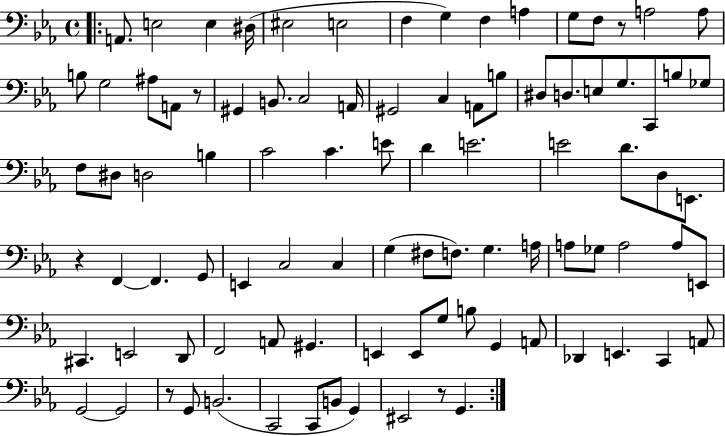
{
  \clef bass
  \time 4/4
  \defaultTimeSignature
  \key ees \major
  \repeat volta 2 { \bar ".|:" a,8. e2 e4 dis16( | eis2 e2 | f4 g4) f4 a4 | g8 f8 r8 a2 a8 | \break b8 g2 ais8 a,8 r8 | gis,4 b,8. c2 a,16 | gis,2 c4 a,8 b8 | dis8 d8. e8 g8. c,8 b8 ges8 | \break f8 dis8 d2 b4 | c'2 c'4. e'8 | d'4 e'2. | e'2 d'8. d8 e,8. | \break r4 f,4~ f,4. g,8 | e,4 c2 c4 | g4( fis8 f8.) g4. a16 | a8 ges8 a2 a8 e,8 | \break cis,4. e,2 d,8 | f,2 a,8 gis,4. | e,4 e,8 g8 b8 g,4 a,8 | des,4 e,4. c,4 a,8 | \break g,2~ g,2 | r8 g,8 b,2.( | c,2 c,8 b,8 g,4) | eis,2 r8 g,4. | \break }
}